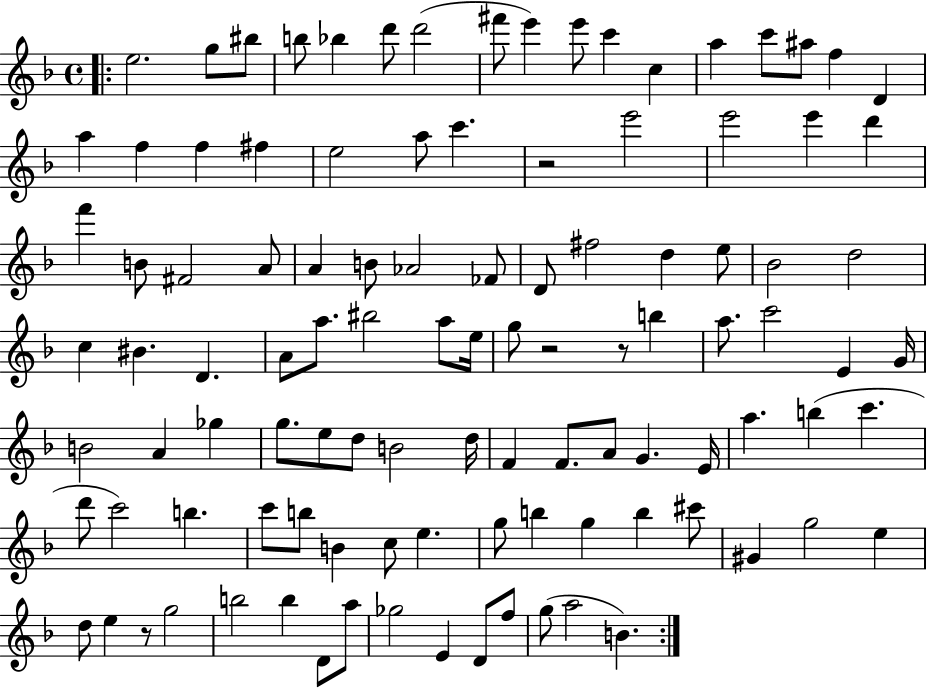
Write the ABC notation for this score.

X:1
T:
M:C
L:1/8
K:F
|: e6 g ^b | =b _b2 d' (d'4 | ^f' e'2) e' c'2 c2 | a2 c' ^a f2 D2 |
a2 f2 f2 ^f2 | e4 a c'3 | z4 e'4 | e'4 e'2 d'2 |
f'2 =B ^F4 A | A2 =B _A4 _F | D ^f4 d2 e | B4 d4 |
c2 ^B3 D3 | A a3/2 ^b4 a e/2 | g z4 z =b2 | a3/2 c'4 E2 G/2 |
=B4 A2 _g2 | g3/2 e d =B4 d/2 | F2 F3/2 A G3 E/2 | a3 (=b2 c'3 |
d' c'4) =b3 | c' =b =B2 c e3 | g =b2 g2 =b2 ^c' | ^G2 =g4 e2 |
d e2 z g4 | =b4 =b2 D a | _g4 E2 D f | (g a4 =B3) :|